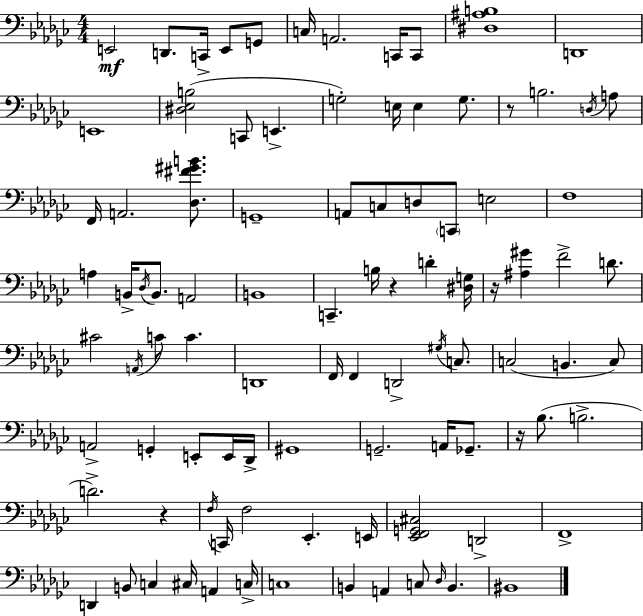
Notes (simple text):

E2/h D2/e. C2/s E2/e G2/e C3/s A2/h. C2/s C2/e [D#3,A#3,B3]/w D2/w E2/w [D#3,Eb3,B3]/h C2/e E2/q. G3/h E3/s E3/q G3/e. R/e B3/h. {D3/s} A3/e F2/s A2/h. [Db3,F#4,G#4,B4]/e. G2/w A2/e C3/e D3/e C2/e E3/h F3/w A3/q B2/s {Db3/s} B2/e. A2/h B2/w C2/q. B3/s R/q D4/q [D#3,G3]/s R/s [A#3,G#4]/q F4/h D4/e. C#4/h {A2/s} C4/e C4/q. D2/w F2/s F2/q D2/h {G#3/s} C3/e. C3/h B2/q. C3/e A2/h G2/q E2/e E2/s Db2/s G#2/w G2/h. A2/s Gb2/e. R/s Bb3/e. B3/h. D4/h. R/q {F3/s} C2/s F3/h Eb2/q. E2/s [Eb2,F2,G2,C#3]/h D2/h F2/w D2/q B2/e C3/q C#3/s A2/q C3/s C3/w B2/q A2/q C3/e {Db3/s} B2/q. B#2/w